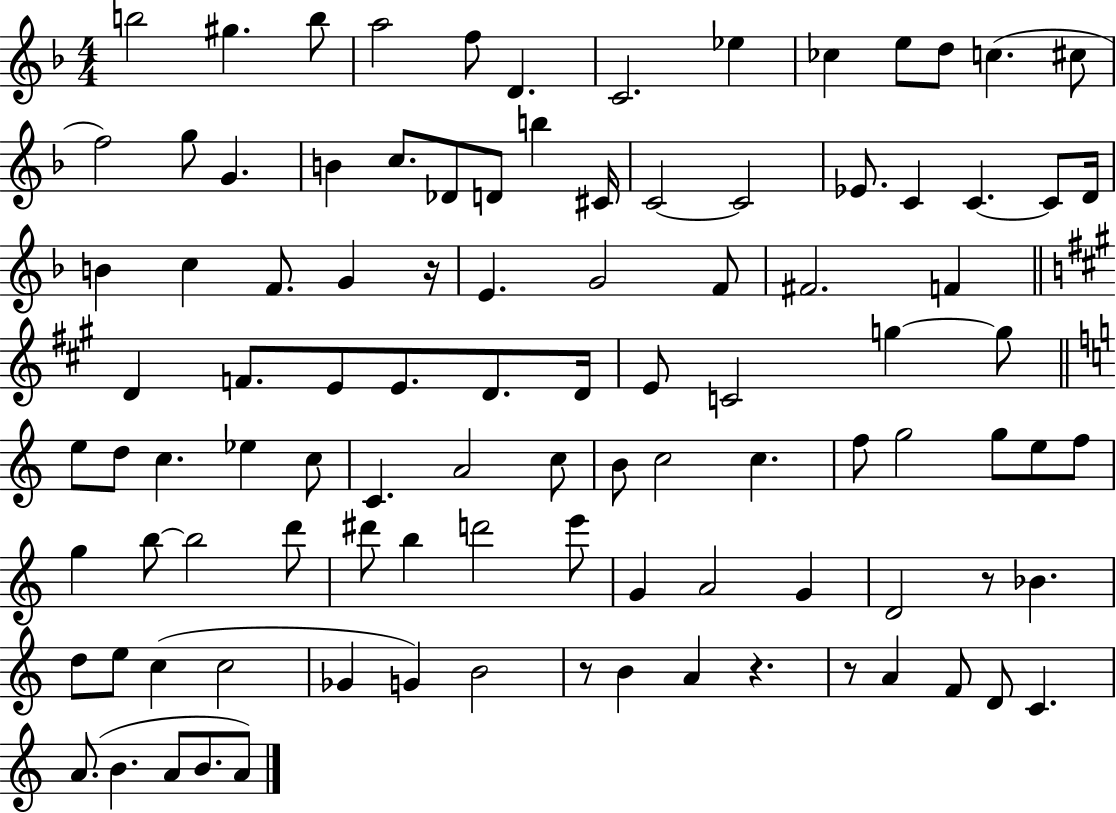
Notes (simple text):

B5/h G#5/q. B5/e A5/h F5/e D4/q. C4/h. Eb5/q Cb5/q E5/e D5/e C5/q. C#5/e F5/h G5/e G4/q. B4/q C5/e. Db4/e D4/e B5/q C#4/s C4/h C4/h Eb4/e. C4/q C4/q. C4/e D4/s B4/q C5/q F4/e. G4/q R/s E4/q. G4/h F4/e F#4/h. F4/q D4/q F4/e. E4/e E4/e. D4/e. D4/s E4/e C4/h G5/q G5/e E5/e D5/e C5/q. Eb5/q C5/e C4/q. A4/h C5/e B4/e C5/h C5/q. F5/e G5/h G5/e E5/e F5/e G5/q B5/e B5/h D6/e D#6/e B5/q D6/h E6/e G4/q A4/h G4/q D4/h R/e Bb4/q. D5/e E5/e C5/q C5/h Gb4/q G4/q B4/h R/e B4/q A4/q R/q. R/e A4/q F4/e D4/e C4/q. A4/e. B4/q. A4/e B4/e. A4/e